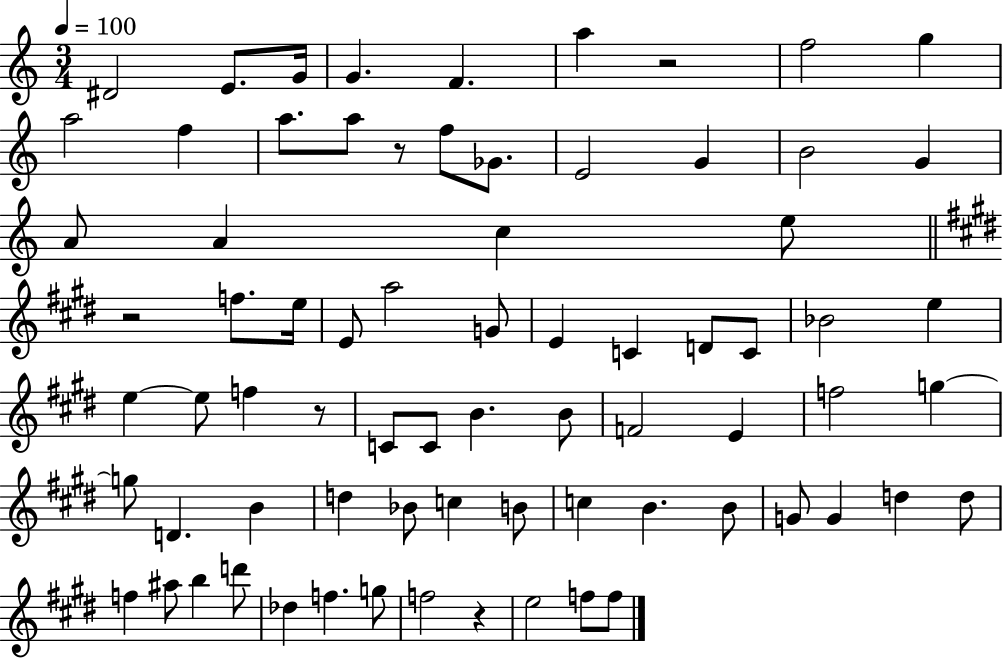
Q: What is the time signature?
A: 3/4